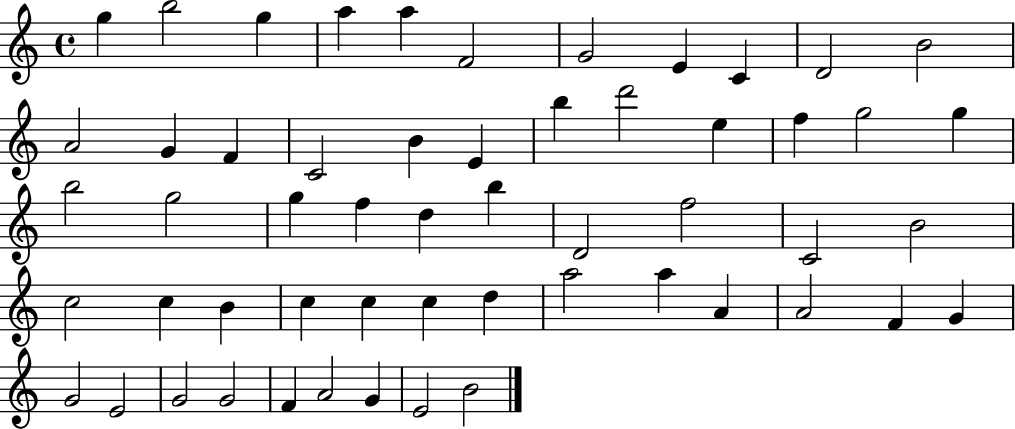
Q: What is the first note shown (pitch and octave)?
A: G5